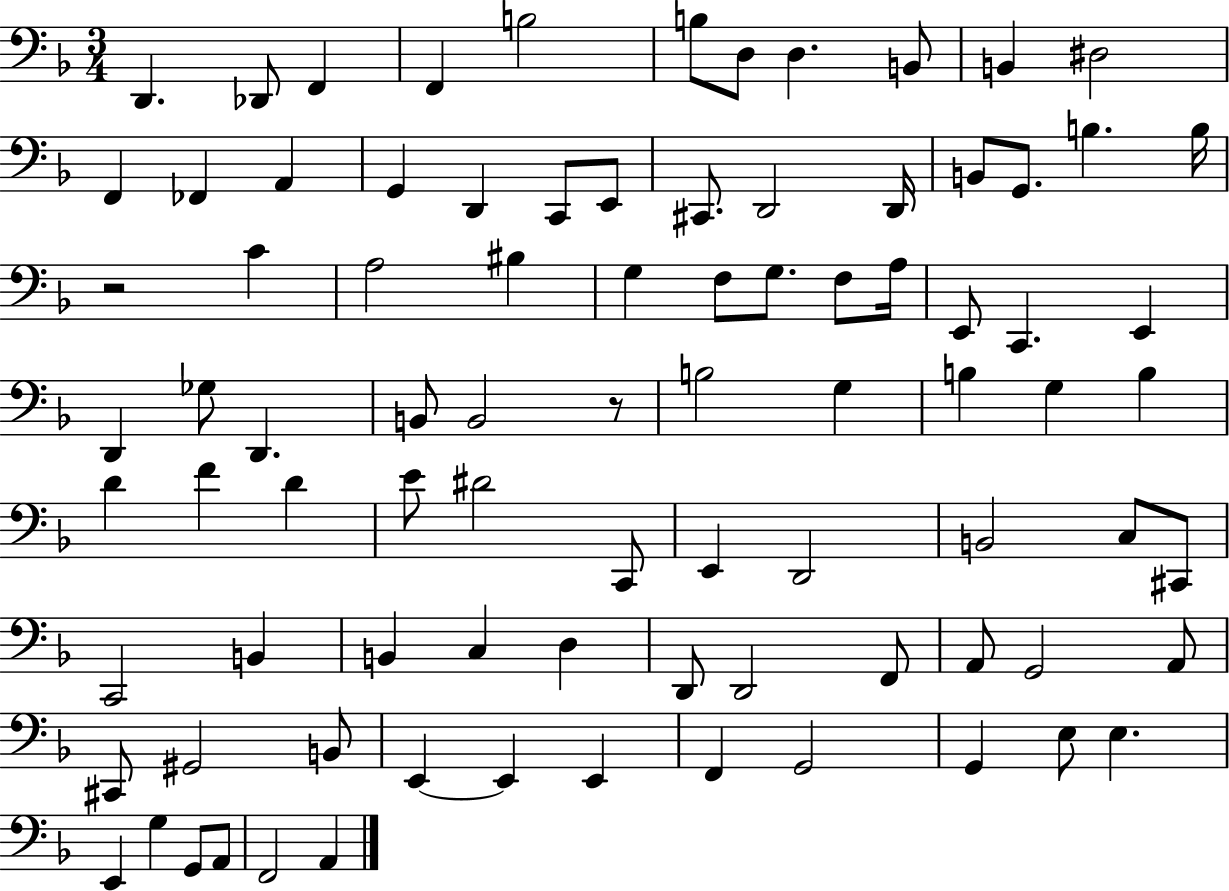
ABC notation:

X:1
T:
M:3/4
L:1/8
K:F clef=bass
D,,3 _D,, F,,2 | F,,2 =B,4 | =B, D, D,3 =B,, | =B,,2 ^D,4 |
F,,2 _F,,2 A,,2 | G,,2 D,,2 C,, E,, | ^C,,3/2 D,,4 D,,/2 | =B,, G,,3/2 =B,3 =B,/2 |
z4 C2 | A,4 ^B,2 | G,2 F, G,3/2 F, A,/2 | E,, C,,3 E,,2 |
D,,2 _G, D,,3 | =B,, =B,,4 z | =B,4 G,2 | =B,2 G,2 =B,2 |
D2 F2 D2 | E ^D4 C,, | E,,2 D,,4 | =B,,4 C, ^C,, |
C,,4 =B,,2 | =B,,2 C,2 D,2 | D,, D,,4 F,, | A,, G,,4 A,, |
^C,, ^G,,4 =B,, | E,,2- E,,2 E,,2 | F,,2 G,,4 | G,,2 E, E,3 |
E,,2 G,2 G,, A,, | F,,4 A,,2 |]